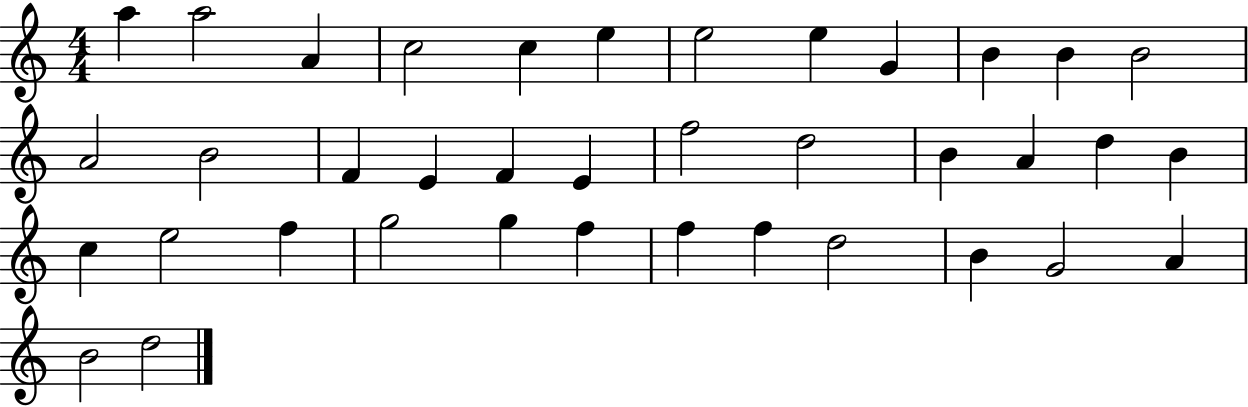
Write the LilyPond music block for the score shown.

{
  \clef treble
  \numericTimeSignature
  \time 4/4
  \key c \major
  a''4 a''2 a'4 | c''2 c''4 e''4 | e''2 e''4 g'4 | b'4 b'4 b'2 | \break a'2 b'2 | f'4 e'4 f'4 e'4 | f''2 d''2 | b'4 a'4 d''4 b'4 | \break c''4 e''2 f''4 | g''2 g''4 f''4 | f''4 f''4 d''2 | b'4 g'2 a'4 | \break b'2 d''2 | \bar "|."
}